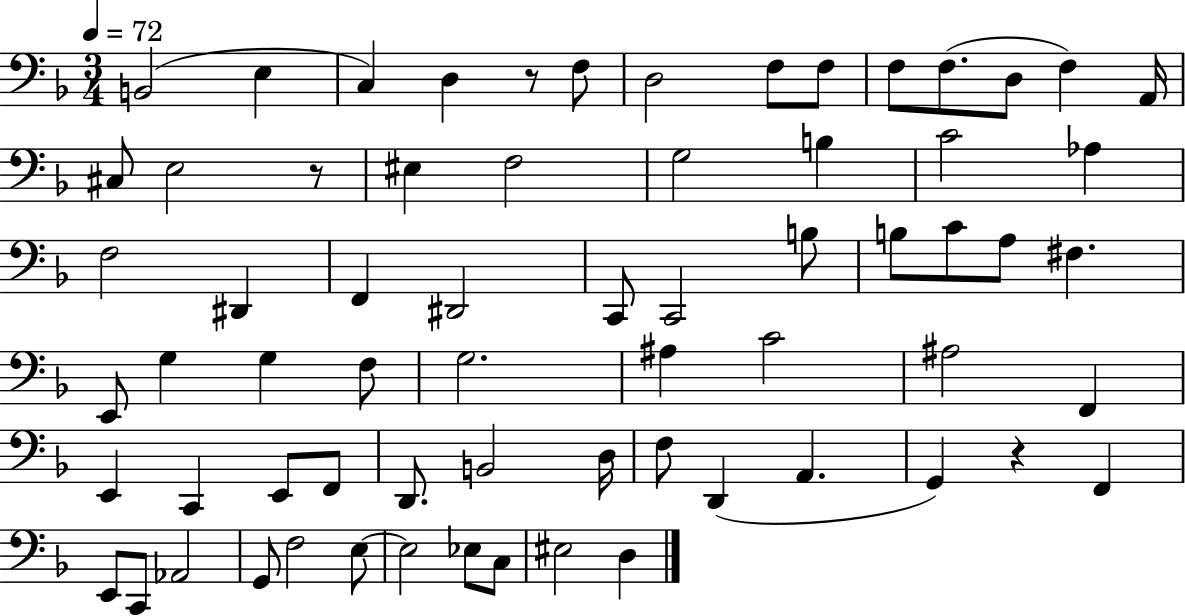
{
  \clef bass
  \numericTimeSignature
  \time 3/4
  \key f \major
  \tempo 4 = 72
  b,2( e4 | c4) d4 r8 f8 | d2 f8 f8 | f8 f8.( d8 f4) a,16 | \break cis8 e2 r8 | eis4 f2 | g2 b4 | c'2 aes4 | \break f2 dis,4 | f,4 dis,2 | c,8 c,2 b8 | b8 c'8 a8 fis4. | \break e,8 g4 g4 f8 | g2. | ais4 c'2 | ais2 f,4 | \break e,4 c,4 e,8 f,8 | d,8. b,2 d16 | f8 d,4( a,4. | g,4) r4 f,4 | \break e,8 c,8 aes,2 | g,8 f2 e8~ | e2 ees8 c8 | eis2 d4 | \break \bar "|."
}